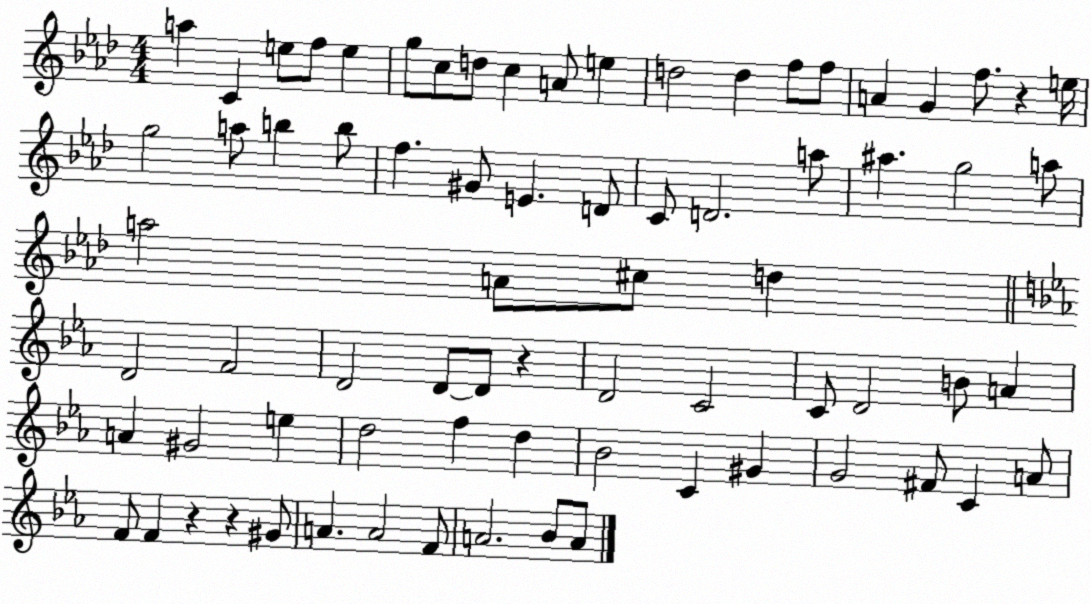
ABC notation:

X:1
T:
M:4/4
L:1/8
K:Ab
=a2 C2 =e f =e2 | g c =d c2 =A =e2 | =d4 =d2 f f | =A2 G2 f3/2 z2 =e/2 |
g4 =a =b2 =b | f3 ^G =E3 =D | C =D6 =a | ^a3 g4 =a |
=a4 =A ^c =d2 ||
K:Eb
D4 F4 | D4 D- D z2 | D4 C4 | C D4 =B =A2 |
=A2 ^G4 =e2 | d4 f2 d2 | B4 C2 ^G2 | G4 ^F C2 =A |
F F2 z2 z2 ^G | =A3 =A4 F | =A6 B =A |]